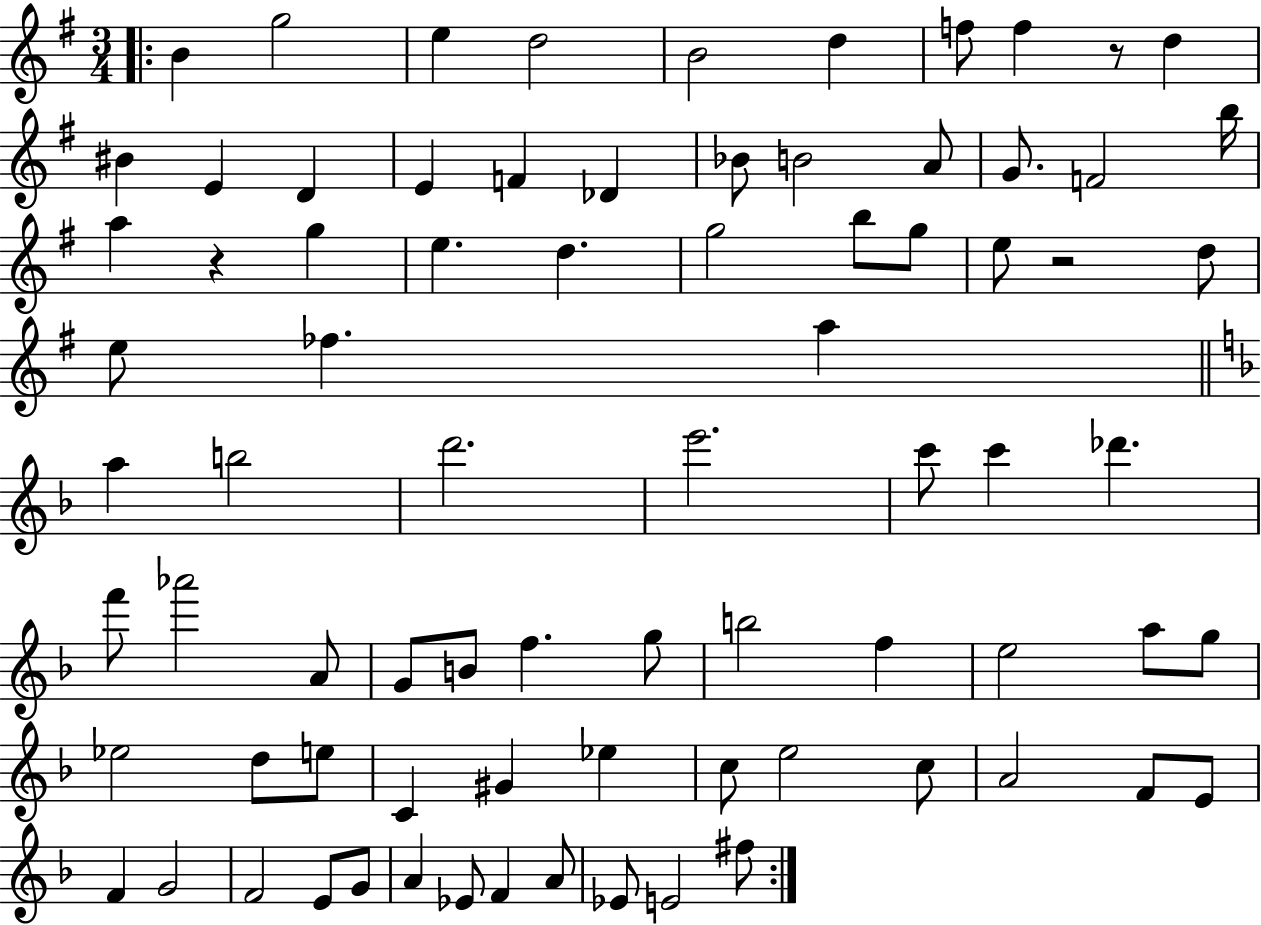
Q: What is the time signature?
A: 3/4